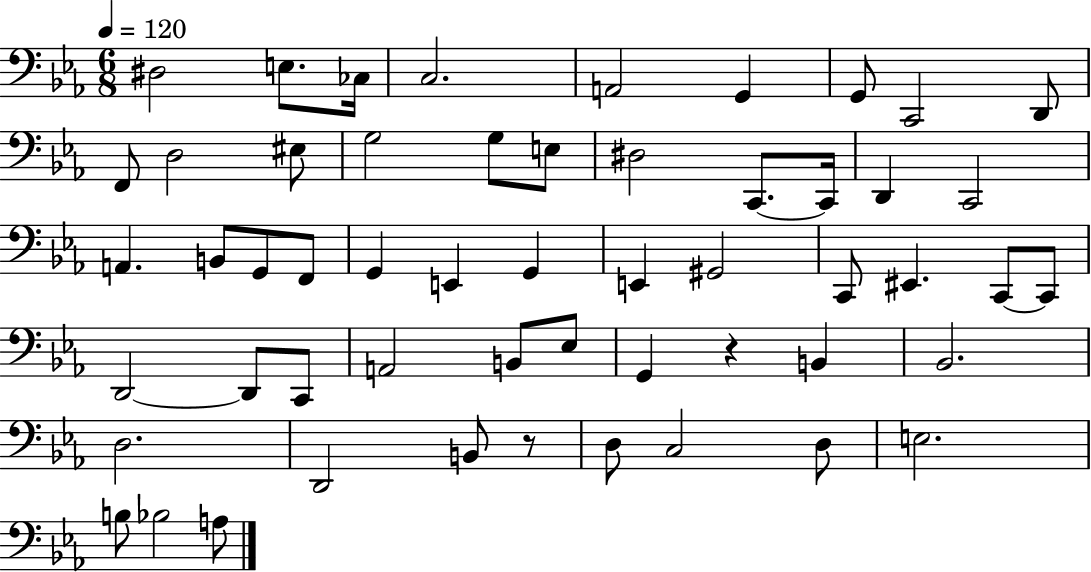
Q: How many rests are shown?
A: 2